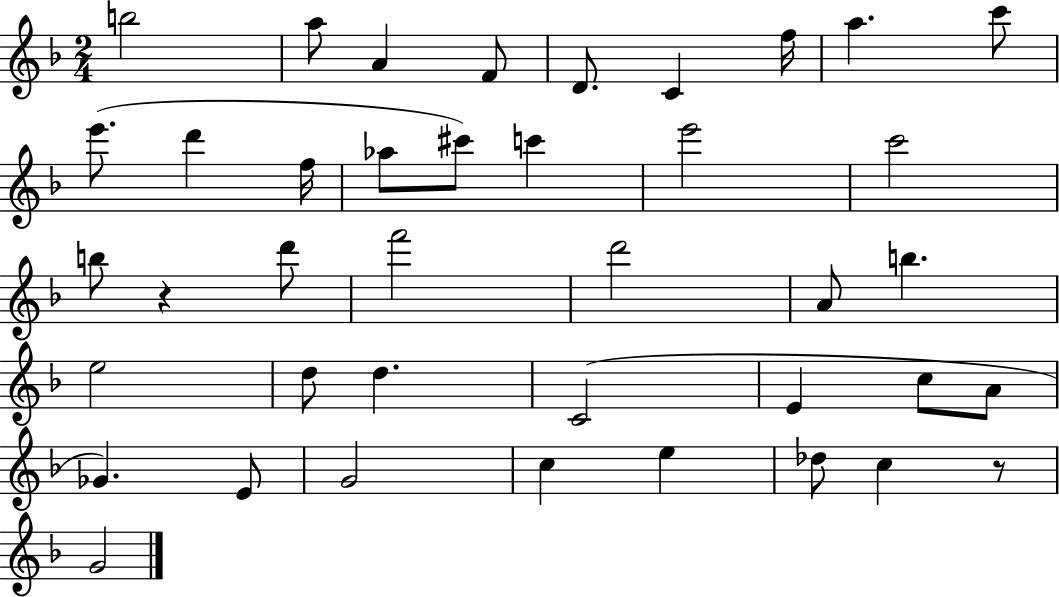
B5/h A5/e A4/q F4/e D4/e. C4/q F5/s A5/q. C6/e E6/e. D6/q F5/s Ab5/e C#6/e C6/q E6/h C6/h B5/e R/q D6/e F6/h D6/h A4/e B5/q. E5/h D5/e D5/q. C4/h E4/q C5/e A4/e Gb4/q. E4/e G4/h C5/q E5/q Db5/e C5/q R/e G4/h